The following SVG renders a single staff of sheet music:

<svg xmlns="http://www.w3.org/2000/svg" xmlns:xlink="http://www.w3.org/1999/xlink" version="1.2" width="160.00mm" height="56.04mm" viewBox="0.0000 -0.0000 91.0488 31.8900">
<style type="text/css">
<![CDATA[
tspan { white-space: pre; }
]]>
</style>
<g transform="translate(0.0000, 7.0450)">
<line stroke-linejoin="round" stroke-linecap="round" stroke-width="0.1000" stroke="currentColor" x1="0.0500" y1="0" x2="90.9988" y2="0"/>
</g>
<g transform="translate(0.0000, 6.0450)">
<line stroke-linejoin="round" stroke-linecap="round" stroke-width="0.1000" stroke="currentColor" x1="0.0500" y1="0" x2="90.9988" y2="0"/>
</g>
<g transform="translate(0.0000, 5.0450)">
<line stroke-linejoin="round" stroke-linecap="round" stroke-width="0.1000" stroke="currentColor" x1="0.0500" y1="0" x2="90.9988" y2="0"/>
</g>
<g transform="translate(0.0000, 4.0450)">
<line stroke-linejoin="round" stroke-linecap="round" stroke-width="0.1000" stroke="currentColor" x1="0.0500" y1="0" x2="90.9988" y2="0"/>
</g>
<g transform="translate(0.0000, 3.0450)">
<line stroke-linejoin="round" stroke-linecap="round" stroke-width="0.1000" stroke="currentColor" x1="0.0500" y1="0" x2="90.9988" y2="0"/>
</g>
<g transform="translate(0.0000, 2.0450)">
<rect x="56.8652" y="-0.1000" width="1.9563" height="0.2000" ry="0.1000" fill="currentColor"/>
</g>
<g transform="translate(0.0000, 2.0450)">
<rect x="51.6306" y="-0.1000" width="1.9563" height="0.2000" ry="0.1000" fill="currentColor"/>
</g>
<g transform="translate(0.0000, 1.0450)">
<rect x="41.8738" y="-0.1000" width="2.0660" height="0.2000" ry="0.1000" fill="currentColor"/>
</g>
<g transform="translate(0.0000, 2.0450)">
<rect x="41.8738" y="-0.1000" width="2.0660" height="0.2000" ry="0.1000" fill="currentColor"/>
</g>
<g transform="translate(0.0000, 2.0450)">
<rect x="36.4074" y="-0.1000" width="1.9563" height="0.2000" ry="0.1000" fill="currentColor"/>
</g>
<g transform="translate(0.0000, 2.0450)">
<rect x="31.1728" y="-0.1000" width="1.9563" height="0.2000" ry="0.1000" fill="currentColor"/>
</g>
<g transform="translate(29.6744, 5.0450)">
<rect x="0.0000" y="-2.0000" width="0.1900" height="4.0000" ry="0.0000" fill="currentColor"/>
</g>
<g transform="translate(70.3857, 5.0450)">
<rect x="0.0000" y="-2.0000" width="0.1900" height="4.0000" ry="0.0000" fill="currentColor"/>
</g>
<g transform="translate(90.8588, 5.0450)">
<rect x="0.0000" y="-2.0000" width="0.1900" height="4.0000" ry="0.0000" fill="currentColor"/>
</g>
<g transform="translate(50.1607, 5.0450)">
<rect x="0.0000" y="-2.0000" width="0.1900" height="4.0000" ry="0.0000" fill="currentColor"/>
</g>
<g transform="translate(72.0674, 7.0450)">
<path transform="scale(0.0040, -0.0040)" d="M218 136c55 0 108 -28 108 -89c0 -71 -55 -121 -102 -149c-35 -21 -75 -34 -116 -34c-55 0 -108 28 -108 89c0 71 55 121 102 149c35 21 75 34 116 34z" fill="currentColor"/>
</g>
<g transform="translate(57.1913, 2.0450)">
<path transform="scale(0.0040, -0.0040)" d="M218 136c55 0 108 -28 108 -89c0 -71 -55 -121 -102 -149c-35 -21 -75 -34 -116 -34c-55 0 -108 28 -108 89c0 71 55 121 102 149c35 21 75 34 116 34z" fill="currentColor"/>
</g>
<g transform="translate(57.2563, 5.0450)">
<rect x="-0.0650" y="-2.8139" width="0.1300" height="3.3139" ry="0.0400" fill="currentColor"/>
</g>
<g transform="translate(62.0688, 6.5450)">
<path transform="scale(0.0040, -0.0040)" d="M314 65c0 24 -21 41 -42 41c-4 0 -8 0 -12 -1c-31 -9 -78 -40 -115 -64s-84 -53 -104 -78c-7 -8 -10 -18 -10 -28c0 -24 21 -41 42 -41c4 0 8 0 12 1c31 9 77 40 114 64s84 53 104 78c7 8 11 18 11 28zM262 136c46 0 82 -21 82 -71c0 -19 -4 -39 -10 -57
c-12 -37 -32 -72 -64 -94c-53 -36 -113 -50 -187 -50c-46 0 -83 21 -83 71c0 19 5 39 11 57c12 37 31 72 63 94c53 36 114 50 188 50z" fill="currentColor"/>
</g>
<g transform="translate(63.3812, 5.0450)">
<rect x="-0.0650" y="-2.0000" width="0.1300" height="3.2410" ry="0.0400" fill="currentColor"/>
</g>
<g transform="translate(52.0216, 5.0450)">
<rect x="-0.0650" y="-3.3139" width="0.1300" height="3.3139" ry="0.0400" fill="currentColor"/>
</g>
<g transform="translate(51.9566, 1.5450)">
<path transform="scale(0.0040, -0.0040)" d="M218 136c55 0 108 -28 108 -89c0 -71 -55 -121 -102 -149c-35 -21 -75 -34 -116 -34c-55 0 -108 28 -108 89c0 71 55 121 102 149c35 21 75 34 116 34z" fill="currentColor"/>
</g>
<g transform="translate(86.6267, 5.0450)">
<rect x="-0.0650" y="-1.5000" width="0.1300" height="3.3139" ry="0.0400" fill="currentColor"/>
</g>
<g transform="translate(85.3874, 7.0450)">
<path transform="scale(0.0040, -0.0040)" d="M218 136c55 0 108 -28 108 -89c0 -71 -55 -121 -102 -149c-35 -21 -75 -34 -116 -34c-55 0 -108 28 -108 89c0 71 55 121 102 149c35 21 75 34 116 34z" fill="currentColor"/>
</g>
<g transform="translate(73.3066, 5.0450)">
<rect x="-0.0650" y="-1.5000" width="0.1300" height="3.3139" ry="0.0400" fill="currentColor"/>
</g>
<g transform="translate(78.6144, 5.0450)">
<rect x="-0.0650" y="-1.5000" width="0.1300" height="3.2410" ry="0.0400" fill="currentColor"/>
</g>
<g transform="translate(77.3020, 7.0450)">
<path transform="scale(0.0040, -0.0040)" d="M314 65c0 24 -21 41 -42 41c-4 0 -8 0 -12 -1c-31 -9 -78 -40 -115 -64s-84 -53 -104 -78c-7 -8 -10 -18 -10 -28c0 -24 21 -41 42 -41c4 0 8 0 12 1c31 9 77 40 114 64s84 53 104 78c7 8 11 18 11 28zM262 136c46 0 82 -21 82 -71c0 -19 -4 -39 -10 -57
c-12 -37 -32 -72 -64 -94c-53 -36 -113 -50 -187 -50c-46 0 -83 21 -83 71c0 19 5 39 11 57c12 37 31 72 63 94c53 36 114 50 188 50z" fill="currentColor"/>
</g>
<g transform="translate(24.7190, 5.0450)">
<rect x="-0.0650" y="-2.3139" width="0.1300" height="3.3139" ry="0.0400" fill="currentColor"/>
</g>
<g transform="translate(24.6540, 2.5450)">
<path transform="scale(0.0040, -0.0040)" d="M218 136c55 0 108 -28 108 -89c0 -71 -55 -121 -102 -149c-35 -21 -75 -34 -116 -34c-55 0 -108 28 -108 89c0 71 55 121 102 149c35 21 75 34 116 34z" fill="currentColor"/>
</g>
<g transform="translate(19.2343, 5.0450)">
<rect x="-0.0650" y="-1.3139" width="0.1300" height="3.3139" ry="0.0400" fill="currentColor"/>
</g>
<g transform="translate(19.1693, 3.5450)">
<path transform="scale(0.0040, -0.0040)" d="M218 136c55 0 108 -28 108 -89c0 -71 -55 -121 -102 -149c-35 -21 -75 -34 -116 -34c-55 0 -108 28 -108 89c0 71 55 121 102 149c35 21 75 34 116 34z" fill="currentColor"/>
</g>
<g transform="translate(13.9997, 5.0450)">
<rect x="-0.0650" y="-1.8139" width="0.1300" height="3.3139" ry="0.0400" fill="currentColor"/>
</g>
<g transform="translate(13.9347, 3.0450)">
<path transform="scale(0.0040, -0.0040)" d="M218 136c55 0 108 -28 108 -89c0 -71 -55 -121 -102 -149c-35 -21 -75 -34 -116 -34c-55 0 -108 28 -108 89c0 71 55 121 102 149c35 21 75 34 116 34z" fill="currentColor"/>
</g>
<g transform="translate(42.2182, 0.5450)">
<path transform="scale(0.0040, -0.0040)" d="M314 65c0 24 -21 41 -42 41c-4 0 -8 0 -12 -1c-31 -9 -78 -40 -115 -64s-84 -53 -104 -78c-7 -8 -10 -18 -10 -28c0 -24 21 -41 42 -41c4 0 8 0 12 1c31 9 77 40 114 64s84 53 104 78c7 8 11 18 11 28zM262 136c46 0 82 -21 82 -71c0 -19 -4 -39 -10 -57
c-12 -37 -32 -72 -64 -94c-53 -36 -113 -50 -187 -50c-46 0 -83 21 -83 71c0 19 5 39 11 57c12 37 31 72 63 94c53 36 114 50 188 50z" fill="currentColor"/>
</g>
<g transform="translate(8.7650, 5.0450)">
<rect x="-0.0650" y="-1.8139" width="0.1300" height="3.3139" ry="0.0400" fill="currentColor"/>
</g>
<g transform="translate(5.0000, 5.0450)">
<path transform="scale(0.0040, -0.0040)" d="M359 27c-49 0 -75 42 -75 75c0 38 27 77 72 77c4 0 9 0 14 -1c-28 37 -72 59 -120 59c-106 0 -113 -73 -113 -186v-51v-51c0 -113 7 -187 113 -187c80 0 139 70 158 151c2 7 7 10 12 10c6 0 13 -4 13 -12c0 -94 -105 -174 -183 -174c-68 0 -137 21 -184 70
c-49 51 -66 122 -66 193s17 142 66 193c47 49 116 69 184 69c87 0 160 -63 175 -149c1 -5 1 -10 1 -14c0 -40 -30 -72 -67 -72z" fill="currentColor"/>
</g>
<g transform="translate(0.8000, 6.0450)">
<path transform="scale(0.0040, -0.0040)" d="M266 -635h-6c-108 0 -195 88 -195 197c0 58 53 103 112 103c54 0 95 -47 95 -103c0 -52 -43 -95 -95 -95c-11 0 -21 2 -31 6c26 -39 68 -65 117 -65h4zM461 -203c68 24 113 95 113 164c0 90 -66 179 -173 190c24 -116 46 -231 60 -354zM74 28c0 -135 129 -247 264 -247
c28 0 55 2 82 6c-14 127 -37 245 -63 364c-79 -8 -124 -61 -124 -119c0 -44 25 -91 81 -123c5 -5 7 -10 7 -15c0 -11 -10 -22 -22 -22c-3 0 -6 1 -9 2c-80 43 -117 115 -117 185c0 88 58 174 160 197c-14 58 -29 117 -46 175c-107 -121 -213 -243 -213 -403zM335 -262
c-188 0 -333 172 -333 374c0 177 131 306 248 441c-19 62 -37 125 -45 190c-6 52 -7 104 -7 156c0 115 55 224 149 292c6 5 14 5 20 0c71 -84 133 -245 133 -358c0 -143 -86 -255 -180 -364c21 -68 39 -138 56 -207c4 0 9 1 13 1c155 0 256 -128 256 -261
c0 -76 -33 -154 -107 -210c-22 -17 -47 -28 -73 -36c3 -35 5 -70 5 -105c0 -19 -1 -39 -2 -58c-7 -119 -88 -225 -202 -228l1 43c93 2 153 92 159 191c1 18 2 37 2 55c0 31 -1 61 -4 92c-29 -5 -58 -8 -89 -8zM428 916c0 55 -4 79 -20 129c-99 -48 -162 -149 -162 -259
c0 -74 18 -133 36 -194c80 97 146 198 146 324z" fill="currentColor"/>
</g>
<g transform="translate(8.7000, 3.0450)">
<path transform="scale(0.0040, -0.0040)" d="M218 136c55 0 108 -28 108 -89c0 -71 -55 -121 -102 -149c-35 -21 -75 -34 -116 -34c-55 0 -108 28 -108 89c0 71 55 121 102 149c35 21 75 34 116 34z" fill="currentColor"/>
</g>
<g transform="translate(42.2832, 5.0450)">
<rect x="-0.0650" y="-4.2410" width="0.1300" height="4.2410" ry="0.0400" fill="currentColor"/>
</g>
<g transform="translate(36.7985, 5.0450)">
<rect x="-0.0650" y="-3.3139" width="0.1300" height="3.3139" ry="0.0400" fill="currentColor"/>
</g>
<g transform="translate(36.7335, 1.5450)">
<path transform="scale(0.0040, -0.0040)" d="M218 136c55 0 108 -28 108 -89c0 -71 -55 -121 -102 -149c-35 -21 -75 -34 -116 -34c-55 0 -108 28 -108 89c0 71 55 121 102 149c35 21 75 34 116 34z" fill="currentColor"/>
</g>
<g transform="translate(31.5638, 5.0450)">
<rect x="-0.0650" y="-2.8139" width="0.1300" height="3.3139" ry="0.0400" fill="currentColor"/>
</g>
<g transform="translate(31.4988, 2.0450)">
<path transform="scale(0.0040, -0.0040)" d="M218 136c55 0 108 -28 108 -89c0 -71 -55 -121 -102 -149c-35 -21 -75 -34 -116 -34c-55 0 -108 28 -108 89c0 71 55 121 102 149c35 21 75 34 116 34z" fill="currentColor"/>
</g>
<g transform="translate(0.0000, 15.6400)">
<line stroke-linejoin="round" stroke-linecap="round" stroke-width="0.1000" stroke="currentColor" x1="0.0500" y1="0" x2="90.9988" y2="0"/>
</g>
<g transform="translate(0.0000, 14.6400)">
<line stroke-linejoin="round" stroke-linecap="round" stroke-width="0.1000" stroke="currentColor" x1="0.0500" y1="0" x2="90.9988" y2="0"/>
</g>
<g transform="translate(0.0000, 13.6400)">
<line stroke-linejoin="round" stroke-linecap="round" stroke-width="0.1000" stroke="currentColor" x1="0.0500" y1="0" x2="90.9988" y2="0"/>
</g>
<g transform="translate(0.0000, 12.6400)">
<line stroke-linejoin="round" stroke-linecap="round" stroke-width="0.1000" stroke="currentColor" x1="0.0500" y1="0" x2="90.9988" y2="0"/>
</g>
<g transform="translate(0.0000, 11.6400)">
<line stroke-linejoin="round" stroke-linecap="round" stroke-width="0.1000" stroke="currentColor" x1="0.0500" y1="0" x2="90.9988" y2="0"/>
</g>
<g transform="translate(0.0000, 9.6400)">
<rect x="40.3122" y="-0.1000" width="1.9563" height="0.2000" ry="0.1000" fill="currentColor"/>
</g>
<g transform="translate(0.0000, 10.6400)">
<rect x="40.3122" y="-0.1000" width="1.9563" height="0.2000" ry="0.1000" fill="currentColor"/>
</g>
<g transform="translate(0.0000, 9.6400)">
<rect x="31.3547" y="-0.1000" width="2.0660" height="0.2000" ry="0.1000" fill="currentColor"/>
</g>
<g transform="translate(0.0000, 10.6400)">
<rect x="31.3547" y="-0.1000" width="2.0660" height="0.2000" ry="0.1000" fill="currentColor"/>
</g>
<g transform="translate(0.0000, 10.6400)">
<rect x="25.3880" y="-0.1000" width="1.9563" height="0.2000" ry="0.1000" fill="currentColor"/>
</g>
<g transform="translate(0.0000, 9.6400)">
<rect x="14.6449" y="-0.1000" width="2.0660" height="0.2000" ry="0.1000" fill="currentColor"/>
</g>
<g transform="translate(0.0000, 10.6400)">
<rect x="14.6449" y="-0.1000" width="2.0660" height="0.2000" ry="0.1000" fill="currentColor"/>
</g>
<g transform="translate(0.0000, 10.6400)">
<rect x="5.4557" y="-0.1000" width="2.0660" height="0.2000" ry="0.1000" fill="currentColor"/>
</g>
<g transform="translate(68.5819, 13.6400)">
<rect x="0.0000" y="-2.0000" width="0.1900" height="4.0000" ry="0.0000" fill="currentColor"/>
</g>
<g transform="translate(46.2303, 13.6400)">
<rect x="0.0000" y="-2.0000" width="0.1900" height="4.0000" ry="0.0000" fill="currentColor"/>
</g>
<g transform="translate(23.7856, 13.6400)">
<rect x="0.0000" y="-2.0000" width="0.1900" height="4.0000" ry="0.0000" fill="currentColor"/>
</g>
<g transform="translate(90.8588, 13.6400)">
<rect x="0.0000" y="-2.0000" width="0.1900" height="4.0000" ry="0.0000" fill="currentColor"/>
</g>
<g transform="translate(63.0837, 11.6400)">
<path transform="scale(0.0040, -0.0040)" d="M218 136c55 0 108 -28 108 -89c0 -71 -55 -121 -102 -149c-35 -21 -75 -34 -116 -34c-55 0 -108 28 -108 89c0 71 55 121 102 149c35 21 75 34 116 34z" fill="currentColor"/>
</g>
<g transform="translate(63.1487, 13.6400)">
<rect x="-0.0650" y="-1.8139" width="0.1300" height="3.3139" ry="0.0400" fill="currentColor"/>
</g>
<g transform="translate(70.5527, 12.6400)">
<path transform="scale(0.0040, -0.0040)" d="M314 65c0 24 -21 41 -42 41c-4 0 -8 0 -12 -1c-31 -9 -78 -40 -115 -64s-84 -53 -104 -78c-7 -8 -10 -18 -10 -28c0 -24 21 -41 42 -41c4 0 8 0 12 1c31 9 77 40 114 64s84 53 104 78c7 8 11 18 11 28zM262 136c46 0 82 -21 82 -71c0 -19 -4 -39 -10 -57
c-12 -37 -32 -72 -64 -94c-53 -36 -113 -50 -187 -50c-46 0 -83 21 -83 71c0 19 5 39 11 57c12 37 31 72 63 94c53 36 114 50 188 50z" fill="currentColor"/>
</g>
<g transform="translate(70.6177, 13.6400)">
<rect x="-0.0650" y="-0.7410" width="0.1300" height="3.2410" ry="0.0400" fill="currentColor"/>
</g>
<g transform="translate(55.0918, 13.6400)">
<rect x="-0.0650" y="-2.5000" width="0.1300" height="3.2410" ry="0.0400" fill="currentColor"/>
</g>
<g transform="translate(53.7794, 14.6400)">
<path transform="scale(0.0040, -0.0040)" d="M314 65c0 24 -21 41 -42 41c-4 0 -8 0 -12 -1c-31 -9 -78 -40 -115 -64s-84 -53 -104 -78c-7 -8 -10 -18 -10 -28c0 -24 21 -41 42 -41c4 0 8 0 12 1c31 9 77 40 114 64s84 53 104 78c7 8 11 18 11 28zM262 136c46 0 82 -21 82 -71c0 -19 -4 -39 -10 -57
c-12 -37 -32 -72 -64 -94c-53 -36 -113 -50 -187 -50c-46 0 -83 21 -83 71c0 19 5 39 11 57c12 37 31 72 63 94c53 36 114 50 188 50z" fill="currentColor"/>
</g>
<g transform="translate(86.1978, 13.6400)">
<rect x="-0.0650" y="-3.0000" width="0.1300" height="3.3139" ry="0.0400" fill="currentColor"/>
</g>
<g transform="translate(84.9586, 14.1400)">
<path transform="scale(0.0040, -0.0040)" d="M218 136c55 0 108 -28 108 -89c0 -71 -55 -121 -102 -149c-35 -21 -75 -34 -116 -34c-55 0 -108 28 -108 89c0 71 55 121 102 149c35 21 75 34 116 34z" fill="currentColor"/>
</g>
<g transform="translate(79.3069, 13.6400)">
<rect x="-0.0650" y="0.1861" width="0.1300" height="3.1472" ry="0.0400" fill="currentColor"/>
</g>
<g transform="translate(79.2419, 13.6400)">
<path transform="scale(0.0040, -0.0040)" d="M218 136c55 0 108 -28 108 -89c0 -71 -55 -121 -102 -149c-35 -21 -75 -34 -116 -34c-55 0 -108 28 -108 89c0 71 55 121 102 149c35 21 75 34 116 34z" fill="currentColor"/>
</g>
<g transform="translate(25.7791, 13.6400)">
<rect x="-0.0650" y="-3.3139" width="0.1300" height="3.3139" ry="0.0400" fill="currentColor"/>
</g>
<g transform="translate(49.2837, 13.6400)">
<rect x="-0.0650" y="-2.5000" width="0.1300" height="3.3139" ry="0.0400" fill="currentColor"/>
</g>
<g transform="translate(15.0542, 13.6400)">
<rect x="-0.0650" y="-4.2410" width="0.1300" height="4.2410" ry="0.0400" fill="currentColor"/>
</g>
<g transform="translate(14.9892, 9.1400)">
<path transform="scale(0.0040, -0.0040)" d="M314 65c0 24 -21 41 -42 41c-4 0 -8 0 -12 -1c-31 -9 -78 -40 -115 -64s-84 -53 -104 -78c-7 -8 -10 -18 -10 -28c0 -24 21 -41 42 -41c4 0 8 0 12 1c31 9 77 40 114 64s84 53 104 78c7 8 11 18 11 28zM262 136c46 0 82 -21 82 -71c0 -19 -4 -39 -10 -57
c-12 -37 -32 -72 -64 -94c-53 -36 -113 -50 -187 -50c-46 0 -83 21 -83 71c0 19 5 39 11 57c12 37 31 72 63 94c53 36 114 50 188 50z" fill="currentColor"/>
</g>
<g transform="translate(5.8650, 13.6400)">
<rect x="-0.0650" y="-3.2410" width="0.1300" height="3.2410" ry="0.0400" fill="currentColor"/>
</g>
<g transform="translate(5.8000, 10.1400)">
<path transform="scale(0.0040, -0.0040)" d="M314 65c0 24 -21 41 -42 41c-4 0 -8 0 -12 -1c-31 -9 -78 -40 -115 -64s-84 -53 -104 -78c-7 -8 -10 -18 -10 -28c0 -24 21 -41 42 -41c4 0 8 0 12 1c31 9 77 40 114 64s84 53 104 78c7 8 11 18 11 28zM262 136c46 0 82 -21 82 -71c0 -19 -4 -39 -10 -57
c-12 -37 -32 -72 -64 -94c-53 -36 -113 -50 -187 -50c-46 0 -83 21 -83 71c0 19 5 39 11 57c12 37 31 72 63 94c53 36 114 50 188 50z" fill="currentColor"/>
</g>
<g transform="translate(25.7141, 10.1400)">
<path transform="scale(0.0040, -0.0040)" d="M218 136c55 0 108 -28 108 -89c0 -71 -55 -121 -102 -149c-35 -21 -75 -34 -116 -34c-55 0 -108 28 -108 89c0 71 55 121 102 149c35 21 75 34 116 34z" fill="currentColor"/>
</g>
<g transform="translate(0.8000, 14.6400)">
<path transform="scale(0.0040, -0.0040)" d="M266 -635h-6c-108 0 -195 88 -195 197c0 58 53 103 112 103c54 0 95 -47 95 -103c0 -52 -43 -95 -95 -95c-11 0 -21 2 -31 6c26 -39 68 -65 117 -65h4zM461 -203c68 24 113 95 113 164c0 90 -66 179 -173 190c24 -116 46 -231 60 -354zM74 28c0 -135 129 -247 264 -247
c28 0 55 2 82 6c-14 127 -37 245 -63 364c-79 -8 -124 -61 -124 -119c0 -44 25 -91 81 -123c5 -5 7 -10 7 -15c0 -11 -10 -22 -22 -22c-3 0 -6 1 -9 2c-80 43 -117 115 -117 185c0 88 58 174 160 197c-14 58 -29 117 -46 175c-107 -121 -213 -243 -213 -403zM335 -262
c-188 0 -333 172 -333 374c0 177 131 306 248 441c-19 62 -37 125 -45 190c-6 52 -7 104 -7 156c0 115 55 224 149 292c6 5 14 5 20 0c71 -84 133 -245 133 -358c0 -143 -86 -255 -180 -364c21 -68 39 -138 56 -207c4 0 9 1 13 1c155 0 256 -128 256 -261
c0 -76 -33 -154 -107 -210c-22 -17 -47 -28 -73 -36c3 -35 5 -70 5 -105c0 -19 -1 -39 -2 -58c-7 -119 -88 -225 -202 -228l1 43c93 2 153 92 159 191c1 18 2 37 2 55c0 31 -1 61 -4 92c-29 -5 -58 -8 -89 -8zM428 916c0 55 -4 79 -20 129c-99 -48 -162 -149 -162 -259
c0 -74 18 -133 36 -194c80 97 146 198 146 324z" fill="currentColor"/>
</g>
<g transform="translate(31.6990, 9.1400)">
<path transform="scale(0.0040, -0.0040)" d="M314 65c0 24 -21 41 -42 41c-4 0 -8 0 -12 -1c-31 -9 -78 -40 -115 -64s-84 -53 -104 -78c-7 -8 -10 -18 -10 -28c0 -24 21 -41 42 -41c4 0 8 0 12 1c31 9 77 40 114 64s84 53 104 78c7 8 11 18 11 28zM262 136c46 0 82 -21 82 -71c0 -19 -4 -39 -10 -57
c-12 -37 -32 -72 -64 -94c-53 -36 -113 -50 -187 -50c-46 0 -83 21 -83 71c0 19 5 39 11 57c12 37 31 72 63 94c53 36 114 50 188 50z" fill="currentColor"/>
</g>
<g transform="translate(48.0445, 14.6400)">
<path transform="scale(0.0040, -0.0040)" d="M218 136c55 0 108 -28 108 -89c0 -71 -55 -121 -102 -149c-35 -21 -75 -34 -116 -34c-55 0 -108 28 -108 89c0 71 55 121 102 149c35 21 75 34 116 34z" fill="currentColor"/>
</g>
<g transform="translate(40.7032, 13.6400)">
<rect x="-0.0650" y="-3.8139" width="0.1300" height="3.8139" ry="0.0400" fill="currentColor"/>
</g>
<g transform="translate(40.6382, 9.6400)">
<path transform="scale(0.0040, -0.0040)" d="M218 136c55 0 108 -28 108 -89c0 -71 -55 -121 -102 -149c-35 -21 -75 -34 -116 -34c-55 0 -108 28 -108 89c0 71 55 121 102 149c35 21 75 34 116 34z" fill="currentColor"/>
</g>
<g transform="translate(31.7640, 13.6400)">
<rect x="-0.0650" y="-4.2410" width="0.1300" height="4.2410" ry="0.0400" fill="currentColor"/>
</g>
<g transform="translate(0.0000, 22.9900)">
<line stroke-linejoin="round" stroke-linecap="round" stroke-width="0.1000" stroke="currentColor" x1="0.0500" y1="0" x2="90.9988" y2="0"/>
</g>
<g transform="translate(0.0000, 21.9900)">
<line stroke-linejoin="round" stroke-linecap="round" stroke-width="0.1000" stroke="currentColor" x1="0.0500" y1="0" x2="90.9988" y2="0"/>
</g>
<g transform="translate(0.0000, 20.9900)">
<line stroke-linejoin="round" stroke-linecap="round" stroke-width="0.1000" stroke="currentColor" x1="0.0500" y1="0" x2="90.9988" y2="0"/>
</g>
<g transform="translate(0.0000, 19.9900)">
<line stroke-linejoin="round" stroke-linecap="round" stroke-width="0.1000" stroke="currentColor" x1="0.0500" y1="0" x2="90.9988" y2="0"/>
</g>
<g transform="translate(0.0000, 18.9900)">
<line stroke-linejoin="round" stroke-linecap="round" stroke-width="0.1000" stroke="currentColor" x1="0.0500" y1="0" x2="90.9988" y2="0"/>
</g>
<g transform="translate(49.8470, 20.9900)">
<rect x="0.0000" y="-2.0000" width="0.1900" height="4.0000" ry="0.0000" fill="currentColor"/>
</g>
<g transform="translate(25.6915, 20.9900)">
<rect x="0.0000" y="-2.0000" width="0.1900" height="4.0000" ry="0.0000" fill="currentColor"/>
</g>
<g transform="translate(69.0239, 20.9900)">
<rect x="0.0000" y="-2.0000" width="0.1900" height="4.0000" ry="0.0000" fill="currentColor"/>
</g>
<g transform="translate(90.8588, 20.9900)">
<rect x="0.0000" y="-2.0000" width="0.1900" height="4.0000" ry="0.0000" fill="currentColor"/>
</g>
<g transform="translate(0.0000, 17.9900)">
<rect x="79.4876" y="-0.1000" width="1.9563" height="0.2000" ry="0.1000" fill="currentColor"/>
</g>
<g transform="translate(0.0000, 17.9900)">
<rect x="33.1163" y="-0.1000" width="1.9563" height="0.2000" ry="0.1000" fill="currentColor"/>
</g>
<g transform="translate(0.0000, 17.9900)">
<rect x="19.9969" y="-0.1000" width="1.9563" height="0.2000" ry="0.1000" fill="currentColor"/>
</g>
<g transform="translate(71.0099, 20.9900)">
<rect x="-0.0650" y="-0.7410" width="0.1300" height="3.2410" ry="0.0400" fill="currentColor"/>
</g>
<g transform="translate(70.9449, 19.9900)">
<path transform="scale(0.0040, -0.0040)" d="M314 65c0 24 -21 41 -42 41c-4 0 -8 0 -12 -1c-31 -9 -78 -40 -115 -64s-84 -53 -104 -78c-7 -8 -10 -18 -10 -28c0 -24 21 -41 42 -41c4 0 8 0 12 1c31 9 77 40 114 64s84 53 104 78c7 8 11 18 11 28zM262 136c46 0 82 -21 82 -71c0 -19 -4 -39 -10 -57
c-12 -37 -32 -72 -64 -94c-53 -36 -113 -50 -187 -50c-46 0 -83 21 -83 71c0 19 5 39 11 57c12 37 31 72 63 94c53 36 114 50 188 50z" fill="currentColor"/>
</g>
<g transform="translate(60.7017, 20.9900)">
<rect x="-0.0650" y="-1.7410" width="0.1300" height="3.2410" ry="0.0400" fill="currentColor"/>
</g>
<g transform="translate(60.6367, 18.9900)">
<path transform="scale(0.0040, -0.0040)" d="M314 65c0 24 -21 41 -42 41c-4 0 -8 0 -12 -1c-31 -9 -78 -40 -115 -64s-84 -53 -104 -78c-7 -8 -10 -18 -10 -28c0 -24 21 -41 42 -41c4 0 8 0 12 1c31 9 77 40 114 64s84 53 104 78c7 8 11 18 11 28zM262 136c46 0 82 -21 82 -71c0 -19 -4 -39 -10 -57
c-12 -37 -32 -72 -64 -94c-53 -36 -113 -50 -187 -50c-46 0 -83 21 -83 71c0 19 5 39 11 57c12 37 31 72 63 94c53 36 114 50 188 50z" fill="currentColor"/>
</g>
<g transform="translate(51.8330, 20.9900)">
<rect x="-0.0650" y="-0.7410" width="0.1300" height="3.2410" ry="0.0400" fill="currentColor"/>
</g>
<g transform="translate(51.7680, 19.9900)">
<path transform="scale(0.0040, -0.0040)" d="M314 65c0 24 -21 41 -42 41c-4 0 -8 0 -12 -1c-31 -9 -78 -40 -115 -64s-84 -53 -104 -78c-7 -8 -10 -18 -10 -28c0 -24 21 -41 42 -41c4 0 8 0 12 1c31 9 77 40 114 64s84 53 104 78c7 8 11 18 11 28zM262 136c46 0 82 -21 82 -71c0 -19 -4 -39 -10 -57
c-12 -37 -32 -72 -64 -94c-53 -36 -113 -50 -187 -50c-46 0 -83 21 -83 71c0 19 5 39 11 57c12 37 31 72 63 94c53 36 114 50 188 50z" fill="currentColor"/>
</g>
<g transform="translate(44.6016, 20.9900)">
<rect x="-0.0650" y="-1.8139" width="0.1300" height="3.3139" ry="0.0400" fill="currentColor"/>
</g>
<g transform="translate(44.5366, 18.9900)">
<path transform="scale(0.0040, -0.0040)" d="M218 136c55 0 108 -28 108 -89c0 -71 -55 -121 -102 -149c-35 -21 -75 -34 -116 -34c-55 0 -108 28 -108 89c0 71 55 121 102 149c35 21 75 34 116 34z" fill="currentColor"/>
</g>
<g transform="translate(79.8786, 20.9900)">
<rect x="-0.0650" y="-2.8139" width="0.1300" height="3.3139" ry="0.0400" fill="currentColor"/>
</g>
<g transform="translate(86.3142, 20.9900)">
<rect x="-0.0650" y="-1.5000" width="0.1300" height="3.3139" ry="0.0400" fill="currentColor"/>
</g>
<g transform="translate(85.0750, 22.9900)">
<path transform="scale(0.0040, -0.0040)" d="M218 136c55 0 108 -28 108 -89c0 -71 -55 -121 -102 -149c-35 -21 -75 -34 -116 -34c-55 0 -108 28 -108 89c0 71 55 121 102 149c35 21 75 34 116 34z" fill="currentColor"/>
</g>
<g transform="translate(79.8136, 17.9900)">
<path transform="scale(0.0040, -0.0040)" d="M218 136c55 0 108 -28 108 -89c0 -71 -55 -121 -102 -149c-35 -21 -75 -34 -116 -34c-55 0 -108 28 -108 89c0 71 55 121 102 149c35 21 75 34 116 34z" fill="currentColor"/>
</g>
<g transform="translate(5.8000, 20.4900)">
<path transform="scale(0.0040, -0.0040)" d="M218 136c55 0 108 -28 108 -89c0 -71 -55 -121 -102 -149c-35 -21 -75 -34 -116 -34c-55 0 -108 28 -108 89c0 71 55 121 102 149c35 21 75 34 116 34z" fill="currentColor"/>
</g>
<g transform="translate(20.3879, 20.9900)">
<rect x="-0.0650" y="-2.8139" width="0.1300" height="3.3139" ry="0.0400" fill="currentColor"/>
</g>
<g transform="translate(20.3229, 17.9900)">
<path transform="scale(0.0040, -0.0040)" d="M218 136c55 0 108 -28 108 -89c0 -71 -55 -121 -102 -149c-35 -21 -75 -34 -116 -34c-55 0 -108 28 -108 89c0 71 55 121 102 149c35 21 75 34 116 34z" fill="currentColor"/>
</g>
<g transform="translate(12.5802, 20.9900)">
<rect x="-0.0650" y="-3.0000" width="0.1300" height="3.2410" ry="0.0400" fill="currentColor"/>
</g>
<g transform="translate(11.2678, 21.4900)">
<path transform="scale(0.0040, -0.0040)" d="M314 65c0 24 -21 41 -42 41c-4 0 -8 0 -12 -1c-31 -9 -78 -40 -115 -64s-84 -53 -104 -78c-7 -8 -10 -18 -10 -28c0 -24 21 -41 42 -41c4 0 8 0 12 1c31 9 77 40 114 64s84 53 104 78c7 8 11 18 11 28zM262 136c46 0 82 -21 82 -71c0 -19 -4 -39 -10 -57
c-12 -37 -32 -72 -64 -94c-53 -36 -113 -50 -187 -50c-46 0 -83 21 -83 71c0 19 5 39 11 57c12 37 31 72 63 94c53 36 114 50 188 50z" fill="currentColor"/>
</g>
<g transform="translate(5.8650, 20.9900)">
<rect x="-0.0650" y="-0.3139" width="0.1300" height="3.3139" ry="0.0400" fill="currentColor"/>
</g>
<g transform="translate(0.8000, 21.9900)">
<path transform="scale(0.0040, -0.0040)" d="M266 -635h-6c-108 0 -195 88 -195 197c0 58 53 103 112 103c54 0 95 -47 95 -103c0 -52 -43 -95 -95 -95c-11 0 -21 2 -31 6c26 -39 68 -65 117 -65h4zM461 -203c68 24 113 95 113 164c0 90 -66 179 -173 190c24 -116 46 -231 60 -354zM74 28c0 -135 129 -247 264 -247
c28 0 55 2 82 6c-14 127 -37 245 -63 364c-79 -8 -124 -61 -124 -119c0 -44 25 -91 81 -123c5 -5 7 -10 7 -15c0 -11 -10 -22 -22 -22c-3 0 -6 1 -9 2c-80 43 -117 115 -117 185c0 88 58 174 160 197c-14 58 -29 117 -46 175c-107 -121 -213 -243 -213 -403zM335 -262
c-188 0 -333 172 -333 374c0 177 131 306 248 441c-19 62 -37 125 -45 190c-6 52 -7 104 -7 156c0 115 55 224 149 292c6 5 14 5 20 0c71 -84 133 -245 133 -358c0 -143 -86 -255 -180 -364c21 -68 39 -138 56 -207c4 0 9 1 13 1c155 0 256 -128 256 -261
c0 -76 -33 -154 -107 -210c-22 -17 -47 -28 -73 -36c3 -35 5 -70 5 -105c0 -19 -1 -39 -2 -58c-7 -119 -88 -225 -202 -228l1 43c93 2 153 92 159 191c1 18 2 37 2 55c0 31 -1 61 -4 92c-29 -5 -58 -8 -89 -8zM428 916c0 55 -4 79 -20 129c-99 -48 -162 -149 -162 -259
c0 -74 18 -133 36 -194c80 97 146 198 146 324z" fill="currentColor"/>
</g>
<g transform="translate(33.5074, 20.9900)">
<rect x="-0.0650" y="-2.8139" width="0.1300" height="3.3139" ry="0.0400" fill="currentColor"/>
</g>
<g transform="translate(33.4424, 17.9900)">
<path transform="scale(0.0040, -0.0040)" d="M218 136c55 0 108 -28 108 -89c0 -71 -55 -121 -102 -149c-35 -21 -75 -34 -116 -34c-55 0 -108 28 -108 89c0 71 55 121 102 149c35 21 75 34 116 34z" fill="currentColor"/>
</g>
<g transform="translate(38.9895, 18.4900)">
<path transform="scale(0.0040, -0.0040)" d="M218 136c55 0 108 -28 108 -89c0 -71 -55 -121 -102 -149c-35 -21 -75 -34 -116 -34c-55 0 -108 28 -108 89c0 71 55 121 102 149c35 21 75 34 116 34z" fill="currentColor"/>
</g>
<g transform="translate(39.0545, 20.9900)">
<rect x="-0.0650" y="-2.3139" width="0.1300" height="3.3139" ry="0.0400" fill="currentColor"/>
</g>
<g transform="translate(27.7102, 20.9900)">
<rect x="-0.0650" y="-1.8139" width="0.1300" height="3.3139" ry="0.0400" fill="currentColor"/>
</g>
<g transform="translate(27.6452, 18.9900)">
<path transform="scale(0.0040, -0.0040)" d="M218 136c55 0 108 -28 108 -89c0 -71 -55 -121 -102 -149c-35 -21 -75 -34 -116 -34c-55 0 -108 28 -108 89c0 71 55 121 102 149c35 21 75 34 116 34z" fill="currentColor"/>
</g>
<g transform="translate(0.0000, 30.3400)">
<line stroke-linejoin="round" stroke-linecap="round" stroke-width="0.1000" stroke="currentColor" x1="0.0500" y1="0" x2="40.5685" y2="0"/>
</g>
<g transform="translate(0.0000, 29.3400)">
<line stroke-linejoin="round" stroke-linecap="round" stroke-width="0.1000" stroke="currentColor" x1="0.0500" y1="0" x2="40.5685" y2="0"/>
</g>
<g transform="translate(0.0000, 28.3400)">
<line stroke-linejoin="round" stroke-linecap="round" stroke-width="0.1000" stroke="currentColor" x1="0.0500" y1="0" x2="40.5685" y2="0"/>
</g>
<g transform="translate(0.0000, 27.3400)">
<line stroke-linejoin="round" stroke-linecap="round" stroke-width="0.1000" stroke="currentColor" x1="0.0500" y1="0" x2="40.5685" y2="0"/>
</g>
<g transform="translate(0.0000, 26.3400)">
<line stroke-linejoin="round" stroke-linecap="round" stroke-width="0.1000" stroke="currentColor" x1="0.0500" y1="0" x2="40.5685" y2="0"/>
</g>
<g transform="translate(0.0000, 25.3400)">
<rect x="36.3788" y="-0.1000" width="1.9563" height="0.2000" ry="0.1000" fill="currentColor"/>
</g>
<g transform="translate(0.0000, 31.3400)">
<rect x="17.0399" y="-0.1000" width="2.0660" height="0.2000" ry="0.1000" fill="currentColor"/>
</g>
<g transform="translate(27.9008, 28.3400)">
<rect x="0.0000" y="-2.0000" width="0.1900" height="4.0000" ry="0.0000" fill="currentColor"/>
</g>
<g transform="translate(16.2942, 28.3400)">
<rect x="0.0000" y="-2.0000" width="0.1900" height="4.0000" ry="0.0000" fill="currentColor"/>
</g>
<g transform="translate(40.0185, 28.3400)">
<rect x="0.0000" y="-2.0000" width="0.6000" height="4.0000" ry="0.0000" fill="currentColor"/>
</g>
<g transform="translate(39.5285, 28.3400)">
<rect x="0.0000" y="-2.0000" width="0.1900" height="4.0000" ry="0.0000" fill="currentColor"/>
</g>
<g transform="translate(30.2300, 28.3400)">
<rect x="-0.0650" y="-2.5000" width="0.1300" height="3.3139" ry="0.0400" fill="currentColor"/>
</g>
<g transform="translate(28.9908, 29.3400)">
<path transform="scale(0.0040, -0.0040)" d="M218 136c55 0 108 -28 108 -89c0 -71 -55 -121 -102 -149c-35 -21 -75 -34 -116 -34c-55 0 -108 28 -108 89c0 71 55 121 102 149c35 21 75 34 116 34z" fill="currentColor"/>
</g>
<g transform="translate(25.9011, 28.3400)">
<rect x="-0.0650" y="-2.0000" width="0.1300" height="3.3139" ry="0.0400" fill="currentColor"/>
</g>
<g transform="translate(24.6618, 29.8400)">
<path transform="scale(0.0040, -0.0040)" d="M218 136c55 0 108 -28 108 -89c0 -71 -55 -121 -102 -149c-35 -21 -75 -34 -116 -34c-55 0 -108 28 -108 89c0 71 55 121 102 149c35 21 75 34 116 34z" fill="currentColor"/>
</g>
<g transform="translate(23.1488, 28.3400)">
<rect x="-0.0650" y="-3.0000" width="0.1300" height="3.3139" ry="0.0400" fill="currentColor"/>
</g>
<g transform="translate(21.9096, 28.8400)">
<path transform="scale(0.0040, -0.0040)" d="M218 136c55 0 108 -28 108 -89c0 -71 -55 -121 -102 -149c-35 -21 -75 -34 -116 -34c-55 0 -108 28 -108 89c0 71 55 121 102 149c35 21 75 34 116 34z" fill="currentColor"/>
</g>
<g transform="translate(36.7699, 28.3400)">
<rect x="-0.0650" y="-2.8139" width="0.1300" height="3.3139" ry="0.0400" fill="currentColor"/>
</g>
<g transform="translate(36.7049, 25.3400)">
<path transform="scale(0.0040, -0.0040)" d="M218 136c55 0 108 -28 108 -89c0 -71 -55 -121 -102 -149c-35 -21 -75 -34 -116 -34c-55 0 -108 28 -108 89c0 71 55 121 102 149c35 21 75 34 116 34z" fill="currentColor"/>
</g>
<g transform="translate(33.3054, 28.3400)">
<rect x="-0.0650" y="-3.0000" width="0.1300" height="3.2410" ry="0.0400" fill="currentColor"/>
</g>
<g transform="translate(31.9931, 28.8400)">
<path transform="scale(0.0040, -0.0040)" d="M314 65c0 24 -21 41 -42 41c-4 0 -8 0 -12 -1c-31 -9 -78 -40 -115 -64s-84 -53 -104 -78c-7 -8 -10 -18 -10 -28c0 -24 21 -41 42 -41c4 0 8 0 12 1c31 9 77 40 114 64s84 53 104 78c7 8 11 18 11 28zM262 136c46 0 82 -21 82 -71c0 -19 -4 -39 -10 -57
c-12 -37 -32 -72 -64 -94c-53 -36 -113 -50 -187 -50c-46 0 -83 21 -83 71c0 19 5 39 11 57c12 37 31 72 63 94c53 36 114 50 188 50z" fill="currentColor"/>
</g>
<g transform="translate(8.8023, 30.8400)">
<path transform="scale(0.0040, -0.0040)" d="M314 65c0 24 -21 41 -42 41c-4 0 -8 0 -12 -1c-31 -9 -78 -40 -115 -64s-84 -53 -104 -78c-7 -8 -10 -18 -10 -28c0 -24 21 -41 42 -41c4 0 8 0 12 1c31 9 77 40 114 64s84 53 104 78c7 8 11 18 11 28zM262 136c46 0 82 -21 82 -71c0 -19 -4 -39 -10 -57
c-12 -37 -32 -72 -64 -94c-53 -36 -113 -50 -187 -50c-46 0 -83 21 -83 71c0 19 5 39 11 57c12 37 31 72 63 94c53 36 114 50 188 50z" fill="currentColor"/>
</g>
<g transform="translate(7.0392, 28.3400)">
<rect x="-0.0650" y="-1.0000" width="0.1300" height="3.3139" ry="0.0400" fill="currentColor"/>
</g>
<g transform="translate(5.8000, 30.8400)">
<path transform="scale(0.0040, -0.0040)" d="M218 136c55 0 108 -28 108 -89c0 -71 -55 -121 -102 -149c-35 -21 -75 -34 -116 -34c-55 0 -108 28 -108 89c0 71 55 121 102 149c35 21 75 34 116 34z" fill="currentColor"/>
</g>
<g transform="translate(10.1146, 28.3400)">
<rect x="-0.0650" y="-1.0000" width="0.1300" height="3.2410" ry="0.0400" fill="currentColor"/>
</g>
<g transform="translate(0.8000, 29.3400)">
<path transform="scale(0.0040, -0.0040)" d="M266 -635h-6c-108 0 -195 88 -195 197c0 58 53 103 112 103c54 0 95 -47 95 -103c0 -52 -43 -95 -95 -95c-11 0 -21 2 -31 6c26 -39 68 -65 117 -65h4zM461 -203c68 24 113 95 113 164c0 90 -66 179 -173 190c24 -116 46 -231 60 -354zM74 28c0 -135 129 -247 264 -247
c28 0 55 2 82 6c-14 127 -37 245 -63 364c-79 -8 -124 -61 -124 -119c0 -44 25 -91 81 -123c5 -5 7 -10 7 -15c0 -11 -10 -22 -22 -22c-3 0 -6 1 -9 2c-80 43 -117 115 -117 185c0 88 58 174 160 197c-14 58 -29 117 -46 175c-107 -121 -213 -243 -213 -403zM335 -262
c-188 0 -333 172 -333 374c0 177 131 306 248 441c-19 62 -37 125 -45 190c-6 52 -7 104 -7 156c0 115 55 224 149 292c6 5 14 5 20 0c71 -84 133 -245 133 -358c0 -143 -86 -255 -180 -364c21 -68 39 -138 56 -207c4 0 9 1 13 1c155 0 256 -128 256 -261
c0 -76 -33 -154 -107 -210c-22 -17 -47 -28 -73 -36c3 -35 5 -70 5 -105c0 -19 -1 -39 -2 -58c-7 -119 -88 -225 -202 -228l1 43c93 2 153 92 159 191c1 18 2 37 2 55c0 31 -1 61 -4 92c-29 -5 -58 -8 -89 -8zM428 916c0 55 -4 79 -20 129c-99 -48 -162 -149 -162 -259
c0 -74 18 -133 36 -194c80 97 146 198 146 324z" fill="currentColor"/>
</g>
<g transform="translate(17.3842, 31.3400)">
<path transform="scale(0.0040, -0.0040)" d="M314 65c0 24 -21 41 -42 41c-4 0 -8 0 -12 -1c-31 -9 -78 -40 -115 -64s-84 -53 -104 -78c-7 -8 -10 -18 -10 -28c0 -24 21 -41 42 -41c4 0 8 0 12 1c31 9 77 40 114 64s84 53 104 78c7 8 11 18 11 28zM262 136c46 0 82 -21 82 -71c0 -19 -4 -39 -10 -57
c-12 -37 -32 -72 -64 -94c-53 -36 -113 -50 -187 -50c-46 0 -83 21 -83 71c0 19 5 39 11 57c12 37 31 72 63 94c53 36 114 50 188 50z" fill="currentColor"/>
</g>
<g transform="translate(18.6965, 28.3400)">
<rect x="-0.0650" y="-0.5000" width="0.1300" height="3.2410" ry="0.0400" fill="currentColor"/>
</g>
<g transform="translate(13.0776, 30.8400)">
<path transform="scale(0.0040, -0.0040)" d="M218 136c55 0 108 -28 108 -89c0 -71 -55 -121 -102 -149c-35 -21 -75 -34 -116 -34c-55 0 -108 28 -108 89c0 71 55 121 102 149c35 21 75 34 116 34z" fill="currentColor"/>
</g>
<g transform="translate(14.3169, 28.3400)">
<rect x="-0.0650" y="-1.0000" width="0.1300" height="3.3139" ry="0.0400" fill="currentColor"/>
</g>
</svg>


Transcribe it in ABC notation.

X:1
T:
M:C
L:1/8
K:C
f2 f2 e2 g2 | a2 b2 d'4 | b2 a2 F4 | E2 E4 E2 |
b4 d'4 | b2 d'4 c'2 | G2 G4 f2 | d4 B2 A2 |
c2 A4 a2 | f2 a2 g2 f2 | d4 f4 | d4 a2 E2 |
D2 D4 D2 | C4 A2 F2 | G2 A4 a2 |]